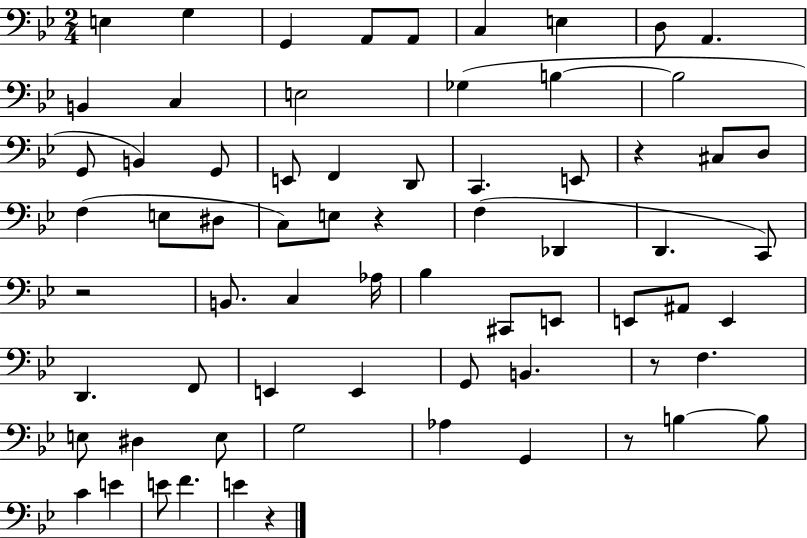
E3/q G3/q G2/q A2/e A2/e C3/q E3/q D3/e A2/q. B2/q C3/q E3/h Gb3/q B3/q B3/h G2/e B2/q G2/e E2/e F2/q D2/e C2/q. E2/e R/q C#3/e D3/e F3/q E3/e D#3/e C3/e E3/e R/q F3/q Db2/q D2/q. C2/e R/h B2/e. C3/q Ab3/s Bb3/q C#2/e E2/e E2/e A#2/e E2/q D2/q. F2/e E2/q E2/q G2/e B2/q. R/e F3/q. E3/e D#3/q E3/e G3/h Ab3/q G2/q R/e B3/q B3/e C4/q E4/q E4/e F4/q. E4/q R/q